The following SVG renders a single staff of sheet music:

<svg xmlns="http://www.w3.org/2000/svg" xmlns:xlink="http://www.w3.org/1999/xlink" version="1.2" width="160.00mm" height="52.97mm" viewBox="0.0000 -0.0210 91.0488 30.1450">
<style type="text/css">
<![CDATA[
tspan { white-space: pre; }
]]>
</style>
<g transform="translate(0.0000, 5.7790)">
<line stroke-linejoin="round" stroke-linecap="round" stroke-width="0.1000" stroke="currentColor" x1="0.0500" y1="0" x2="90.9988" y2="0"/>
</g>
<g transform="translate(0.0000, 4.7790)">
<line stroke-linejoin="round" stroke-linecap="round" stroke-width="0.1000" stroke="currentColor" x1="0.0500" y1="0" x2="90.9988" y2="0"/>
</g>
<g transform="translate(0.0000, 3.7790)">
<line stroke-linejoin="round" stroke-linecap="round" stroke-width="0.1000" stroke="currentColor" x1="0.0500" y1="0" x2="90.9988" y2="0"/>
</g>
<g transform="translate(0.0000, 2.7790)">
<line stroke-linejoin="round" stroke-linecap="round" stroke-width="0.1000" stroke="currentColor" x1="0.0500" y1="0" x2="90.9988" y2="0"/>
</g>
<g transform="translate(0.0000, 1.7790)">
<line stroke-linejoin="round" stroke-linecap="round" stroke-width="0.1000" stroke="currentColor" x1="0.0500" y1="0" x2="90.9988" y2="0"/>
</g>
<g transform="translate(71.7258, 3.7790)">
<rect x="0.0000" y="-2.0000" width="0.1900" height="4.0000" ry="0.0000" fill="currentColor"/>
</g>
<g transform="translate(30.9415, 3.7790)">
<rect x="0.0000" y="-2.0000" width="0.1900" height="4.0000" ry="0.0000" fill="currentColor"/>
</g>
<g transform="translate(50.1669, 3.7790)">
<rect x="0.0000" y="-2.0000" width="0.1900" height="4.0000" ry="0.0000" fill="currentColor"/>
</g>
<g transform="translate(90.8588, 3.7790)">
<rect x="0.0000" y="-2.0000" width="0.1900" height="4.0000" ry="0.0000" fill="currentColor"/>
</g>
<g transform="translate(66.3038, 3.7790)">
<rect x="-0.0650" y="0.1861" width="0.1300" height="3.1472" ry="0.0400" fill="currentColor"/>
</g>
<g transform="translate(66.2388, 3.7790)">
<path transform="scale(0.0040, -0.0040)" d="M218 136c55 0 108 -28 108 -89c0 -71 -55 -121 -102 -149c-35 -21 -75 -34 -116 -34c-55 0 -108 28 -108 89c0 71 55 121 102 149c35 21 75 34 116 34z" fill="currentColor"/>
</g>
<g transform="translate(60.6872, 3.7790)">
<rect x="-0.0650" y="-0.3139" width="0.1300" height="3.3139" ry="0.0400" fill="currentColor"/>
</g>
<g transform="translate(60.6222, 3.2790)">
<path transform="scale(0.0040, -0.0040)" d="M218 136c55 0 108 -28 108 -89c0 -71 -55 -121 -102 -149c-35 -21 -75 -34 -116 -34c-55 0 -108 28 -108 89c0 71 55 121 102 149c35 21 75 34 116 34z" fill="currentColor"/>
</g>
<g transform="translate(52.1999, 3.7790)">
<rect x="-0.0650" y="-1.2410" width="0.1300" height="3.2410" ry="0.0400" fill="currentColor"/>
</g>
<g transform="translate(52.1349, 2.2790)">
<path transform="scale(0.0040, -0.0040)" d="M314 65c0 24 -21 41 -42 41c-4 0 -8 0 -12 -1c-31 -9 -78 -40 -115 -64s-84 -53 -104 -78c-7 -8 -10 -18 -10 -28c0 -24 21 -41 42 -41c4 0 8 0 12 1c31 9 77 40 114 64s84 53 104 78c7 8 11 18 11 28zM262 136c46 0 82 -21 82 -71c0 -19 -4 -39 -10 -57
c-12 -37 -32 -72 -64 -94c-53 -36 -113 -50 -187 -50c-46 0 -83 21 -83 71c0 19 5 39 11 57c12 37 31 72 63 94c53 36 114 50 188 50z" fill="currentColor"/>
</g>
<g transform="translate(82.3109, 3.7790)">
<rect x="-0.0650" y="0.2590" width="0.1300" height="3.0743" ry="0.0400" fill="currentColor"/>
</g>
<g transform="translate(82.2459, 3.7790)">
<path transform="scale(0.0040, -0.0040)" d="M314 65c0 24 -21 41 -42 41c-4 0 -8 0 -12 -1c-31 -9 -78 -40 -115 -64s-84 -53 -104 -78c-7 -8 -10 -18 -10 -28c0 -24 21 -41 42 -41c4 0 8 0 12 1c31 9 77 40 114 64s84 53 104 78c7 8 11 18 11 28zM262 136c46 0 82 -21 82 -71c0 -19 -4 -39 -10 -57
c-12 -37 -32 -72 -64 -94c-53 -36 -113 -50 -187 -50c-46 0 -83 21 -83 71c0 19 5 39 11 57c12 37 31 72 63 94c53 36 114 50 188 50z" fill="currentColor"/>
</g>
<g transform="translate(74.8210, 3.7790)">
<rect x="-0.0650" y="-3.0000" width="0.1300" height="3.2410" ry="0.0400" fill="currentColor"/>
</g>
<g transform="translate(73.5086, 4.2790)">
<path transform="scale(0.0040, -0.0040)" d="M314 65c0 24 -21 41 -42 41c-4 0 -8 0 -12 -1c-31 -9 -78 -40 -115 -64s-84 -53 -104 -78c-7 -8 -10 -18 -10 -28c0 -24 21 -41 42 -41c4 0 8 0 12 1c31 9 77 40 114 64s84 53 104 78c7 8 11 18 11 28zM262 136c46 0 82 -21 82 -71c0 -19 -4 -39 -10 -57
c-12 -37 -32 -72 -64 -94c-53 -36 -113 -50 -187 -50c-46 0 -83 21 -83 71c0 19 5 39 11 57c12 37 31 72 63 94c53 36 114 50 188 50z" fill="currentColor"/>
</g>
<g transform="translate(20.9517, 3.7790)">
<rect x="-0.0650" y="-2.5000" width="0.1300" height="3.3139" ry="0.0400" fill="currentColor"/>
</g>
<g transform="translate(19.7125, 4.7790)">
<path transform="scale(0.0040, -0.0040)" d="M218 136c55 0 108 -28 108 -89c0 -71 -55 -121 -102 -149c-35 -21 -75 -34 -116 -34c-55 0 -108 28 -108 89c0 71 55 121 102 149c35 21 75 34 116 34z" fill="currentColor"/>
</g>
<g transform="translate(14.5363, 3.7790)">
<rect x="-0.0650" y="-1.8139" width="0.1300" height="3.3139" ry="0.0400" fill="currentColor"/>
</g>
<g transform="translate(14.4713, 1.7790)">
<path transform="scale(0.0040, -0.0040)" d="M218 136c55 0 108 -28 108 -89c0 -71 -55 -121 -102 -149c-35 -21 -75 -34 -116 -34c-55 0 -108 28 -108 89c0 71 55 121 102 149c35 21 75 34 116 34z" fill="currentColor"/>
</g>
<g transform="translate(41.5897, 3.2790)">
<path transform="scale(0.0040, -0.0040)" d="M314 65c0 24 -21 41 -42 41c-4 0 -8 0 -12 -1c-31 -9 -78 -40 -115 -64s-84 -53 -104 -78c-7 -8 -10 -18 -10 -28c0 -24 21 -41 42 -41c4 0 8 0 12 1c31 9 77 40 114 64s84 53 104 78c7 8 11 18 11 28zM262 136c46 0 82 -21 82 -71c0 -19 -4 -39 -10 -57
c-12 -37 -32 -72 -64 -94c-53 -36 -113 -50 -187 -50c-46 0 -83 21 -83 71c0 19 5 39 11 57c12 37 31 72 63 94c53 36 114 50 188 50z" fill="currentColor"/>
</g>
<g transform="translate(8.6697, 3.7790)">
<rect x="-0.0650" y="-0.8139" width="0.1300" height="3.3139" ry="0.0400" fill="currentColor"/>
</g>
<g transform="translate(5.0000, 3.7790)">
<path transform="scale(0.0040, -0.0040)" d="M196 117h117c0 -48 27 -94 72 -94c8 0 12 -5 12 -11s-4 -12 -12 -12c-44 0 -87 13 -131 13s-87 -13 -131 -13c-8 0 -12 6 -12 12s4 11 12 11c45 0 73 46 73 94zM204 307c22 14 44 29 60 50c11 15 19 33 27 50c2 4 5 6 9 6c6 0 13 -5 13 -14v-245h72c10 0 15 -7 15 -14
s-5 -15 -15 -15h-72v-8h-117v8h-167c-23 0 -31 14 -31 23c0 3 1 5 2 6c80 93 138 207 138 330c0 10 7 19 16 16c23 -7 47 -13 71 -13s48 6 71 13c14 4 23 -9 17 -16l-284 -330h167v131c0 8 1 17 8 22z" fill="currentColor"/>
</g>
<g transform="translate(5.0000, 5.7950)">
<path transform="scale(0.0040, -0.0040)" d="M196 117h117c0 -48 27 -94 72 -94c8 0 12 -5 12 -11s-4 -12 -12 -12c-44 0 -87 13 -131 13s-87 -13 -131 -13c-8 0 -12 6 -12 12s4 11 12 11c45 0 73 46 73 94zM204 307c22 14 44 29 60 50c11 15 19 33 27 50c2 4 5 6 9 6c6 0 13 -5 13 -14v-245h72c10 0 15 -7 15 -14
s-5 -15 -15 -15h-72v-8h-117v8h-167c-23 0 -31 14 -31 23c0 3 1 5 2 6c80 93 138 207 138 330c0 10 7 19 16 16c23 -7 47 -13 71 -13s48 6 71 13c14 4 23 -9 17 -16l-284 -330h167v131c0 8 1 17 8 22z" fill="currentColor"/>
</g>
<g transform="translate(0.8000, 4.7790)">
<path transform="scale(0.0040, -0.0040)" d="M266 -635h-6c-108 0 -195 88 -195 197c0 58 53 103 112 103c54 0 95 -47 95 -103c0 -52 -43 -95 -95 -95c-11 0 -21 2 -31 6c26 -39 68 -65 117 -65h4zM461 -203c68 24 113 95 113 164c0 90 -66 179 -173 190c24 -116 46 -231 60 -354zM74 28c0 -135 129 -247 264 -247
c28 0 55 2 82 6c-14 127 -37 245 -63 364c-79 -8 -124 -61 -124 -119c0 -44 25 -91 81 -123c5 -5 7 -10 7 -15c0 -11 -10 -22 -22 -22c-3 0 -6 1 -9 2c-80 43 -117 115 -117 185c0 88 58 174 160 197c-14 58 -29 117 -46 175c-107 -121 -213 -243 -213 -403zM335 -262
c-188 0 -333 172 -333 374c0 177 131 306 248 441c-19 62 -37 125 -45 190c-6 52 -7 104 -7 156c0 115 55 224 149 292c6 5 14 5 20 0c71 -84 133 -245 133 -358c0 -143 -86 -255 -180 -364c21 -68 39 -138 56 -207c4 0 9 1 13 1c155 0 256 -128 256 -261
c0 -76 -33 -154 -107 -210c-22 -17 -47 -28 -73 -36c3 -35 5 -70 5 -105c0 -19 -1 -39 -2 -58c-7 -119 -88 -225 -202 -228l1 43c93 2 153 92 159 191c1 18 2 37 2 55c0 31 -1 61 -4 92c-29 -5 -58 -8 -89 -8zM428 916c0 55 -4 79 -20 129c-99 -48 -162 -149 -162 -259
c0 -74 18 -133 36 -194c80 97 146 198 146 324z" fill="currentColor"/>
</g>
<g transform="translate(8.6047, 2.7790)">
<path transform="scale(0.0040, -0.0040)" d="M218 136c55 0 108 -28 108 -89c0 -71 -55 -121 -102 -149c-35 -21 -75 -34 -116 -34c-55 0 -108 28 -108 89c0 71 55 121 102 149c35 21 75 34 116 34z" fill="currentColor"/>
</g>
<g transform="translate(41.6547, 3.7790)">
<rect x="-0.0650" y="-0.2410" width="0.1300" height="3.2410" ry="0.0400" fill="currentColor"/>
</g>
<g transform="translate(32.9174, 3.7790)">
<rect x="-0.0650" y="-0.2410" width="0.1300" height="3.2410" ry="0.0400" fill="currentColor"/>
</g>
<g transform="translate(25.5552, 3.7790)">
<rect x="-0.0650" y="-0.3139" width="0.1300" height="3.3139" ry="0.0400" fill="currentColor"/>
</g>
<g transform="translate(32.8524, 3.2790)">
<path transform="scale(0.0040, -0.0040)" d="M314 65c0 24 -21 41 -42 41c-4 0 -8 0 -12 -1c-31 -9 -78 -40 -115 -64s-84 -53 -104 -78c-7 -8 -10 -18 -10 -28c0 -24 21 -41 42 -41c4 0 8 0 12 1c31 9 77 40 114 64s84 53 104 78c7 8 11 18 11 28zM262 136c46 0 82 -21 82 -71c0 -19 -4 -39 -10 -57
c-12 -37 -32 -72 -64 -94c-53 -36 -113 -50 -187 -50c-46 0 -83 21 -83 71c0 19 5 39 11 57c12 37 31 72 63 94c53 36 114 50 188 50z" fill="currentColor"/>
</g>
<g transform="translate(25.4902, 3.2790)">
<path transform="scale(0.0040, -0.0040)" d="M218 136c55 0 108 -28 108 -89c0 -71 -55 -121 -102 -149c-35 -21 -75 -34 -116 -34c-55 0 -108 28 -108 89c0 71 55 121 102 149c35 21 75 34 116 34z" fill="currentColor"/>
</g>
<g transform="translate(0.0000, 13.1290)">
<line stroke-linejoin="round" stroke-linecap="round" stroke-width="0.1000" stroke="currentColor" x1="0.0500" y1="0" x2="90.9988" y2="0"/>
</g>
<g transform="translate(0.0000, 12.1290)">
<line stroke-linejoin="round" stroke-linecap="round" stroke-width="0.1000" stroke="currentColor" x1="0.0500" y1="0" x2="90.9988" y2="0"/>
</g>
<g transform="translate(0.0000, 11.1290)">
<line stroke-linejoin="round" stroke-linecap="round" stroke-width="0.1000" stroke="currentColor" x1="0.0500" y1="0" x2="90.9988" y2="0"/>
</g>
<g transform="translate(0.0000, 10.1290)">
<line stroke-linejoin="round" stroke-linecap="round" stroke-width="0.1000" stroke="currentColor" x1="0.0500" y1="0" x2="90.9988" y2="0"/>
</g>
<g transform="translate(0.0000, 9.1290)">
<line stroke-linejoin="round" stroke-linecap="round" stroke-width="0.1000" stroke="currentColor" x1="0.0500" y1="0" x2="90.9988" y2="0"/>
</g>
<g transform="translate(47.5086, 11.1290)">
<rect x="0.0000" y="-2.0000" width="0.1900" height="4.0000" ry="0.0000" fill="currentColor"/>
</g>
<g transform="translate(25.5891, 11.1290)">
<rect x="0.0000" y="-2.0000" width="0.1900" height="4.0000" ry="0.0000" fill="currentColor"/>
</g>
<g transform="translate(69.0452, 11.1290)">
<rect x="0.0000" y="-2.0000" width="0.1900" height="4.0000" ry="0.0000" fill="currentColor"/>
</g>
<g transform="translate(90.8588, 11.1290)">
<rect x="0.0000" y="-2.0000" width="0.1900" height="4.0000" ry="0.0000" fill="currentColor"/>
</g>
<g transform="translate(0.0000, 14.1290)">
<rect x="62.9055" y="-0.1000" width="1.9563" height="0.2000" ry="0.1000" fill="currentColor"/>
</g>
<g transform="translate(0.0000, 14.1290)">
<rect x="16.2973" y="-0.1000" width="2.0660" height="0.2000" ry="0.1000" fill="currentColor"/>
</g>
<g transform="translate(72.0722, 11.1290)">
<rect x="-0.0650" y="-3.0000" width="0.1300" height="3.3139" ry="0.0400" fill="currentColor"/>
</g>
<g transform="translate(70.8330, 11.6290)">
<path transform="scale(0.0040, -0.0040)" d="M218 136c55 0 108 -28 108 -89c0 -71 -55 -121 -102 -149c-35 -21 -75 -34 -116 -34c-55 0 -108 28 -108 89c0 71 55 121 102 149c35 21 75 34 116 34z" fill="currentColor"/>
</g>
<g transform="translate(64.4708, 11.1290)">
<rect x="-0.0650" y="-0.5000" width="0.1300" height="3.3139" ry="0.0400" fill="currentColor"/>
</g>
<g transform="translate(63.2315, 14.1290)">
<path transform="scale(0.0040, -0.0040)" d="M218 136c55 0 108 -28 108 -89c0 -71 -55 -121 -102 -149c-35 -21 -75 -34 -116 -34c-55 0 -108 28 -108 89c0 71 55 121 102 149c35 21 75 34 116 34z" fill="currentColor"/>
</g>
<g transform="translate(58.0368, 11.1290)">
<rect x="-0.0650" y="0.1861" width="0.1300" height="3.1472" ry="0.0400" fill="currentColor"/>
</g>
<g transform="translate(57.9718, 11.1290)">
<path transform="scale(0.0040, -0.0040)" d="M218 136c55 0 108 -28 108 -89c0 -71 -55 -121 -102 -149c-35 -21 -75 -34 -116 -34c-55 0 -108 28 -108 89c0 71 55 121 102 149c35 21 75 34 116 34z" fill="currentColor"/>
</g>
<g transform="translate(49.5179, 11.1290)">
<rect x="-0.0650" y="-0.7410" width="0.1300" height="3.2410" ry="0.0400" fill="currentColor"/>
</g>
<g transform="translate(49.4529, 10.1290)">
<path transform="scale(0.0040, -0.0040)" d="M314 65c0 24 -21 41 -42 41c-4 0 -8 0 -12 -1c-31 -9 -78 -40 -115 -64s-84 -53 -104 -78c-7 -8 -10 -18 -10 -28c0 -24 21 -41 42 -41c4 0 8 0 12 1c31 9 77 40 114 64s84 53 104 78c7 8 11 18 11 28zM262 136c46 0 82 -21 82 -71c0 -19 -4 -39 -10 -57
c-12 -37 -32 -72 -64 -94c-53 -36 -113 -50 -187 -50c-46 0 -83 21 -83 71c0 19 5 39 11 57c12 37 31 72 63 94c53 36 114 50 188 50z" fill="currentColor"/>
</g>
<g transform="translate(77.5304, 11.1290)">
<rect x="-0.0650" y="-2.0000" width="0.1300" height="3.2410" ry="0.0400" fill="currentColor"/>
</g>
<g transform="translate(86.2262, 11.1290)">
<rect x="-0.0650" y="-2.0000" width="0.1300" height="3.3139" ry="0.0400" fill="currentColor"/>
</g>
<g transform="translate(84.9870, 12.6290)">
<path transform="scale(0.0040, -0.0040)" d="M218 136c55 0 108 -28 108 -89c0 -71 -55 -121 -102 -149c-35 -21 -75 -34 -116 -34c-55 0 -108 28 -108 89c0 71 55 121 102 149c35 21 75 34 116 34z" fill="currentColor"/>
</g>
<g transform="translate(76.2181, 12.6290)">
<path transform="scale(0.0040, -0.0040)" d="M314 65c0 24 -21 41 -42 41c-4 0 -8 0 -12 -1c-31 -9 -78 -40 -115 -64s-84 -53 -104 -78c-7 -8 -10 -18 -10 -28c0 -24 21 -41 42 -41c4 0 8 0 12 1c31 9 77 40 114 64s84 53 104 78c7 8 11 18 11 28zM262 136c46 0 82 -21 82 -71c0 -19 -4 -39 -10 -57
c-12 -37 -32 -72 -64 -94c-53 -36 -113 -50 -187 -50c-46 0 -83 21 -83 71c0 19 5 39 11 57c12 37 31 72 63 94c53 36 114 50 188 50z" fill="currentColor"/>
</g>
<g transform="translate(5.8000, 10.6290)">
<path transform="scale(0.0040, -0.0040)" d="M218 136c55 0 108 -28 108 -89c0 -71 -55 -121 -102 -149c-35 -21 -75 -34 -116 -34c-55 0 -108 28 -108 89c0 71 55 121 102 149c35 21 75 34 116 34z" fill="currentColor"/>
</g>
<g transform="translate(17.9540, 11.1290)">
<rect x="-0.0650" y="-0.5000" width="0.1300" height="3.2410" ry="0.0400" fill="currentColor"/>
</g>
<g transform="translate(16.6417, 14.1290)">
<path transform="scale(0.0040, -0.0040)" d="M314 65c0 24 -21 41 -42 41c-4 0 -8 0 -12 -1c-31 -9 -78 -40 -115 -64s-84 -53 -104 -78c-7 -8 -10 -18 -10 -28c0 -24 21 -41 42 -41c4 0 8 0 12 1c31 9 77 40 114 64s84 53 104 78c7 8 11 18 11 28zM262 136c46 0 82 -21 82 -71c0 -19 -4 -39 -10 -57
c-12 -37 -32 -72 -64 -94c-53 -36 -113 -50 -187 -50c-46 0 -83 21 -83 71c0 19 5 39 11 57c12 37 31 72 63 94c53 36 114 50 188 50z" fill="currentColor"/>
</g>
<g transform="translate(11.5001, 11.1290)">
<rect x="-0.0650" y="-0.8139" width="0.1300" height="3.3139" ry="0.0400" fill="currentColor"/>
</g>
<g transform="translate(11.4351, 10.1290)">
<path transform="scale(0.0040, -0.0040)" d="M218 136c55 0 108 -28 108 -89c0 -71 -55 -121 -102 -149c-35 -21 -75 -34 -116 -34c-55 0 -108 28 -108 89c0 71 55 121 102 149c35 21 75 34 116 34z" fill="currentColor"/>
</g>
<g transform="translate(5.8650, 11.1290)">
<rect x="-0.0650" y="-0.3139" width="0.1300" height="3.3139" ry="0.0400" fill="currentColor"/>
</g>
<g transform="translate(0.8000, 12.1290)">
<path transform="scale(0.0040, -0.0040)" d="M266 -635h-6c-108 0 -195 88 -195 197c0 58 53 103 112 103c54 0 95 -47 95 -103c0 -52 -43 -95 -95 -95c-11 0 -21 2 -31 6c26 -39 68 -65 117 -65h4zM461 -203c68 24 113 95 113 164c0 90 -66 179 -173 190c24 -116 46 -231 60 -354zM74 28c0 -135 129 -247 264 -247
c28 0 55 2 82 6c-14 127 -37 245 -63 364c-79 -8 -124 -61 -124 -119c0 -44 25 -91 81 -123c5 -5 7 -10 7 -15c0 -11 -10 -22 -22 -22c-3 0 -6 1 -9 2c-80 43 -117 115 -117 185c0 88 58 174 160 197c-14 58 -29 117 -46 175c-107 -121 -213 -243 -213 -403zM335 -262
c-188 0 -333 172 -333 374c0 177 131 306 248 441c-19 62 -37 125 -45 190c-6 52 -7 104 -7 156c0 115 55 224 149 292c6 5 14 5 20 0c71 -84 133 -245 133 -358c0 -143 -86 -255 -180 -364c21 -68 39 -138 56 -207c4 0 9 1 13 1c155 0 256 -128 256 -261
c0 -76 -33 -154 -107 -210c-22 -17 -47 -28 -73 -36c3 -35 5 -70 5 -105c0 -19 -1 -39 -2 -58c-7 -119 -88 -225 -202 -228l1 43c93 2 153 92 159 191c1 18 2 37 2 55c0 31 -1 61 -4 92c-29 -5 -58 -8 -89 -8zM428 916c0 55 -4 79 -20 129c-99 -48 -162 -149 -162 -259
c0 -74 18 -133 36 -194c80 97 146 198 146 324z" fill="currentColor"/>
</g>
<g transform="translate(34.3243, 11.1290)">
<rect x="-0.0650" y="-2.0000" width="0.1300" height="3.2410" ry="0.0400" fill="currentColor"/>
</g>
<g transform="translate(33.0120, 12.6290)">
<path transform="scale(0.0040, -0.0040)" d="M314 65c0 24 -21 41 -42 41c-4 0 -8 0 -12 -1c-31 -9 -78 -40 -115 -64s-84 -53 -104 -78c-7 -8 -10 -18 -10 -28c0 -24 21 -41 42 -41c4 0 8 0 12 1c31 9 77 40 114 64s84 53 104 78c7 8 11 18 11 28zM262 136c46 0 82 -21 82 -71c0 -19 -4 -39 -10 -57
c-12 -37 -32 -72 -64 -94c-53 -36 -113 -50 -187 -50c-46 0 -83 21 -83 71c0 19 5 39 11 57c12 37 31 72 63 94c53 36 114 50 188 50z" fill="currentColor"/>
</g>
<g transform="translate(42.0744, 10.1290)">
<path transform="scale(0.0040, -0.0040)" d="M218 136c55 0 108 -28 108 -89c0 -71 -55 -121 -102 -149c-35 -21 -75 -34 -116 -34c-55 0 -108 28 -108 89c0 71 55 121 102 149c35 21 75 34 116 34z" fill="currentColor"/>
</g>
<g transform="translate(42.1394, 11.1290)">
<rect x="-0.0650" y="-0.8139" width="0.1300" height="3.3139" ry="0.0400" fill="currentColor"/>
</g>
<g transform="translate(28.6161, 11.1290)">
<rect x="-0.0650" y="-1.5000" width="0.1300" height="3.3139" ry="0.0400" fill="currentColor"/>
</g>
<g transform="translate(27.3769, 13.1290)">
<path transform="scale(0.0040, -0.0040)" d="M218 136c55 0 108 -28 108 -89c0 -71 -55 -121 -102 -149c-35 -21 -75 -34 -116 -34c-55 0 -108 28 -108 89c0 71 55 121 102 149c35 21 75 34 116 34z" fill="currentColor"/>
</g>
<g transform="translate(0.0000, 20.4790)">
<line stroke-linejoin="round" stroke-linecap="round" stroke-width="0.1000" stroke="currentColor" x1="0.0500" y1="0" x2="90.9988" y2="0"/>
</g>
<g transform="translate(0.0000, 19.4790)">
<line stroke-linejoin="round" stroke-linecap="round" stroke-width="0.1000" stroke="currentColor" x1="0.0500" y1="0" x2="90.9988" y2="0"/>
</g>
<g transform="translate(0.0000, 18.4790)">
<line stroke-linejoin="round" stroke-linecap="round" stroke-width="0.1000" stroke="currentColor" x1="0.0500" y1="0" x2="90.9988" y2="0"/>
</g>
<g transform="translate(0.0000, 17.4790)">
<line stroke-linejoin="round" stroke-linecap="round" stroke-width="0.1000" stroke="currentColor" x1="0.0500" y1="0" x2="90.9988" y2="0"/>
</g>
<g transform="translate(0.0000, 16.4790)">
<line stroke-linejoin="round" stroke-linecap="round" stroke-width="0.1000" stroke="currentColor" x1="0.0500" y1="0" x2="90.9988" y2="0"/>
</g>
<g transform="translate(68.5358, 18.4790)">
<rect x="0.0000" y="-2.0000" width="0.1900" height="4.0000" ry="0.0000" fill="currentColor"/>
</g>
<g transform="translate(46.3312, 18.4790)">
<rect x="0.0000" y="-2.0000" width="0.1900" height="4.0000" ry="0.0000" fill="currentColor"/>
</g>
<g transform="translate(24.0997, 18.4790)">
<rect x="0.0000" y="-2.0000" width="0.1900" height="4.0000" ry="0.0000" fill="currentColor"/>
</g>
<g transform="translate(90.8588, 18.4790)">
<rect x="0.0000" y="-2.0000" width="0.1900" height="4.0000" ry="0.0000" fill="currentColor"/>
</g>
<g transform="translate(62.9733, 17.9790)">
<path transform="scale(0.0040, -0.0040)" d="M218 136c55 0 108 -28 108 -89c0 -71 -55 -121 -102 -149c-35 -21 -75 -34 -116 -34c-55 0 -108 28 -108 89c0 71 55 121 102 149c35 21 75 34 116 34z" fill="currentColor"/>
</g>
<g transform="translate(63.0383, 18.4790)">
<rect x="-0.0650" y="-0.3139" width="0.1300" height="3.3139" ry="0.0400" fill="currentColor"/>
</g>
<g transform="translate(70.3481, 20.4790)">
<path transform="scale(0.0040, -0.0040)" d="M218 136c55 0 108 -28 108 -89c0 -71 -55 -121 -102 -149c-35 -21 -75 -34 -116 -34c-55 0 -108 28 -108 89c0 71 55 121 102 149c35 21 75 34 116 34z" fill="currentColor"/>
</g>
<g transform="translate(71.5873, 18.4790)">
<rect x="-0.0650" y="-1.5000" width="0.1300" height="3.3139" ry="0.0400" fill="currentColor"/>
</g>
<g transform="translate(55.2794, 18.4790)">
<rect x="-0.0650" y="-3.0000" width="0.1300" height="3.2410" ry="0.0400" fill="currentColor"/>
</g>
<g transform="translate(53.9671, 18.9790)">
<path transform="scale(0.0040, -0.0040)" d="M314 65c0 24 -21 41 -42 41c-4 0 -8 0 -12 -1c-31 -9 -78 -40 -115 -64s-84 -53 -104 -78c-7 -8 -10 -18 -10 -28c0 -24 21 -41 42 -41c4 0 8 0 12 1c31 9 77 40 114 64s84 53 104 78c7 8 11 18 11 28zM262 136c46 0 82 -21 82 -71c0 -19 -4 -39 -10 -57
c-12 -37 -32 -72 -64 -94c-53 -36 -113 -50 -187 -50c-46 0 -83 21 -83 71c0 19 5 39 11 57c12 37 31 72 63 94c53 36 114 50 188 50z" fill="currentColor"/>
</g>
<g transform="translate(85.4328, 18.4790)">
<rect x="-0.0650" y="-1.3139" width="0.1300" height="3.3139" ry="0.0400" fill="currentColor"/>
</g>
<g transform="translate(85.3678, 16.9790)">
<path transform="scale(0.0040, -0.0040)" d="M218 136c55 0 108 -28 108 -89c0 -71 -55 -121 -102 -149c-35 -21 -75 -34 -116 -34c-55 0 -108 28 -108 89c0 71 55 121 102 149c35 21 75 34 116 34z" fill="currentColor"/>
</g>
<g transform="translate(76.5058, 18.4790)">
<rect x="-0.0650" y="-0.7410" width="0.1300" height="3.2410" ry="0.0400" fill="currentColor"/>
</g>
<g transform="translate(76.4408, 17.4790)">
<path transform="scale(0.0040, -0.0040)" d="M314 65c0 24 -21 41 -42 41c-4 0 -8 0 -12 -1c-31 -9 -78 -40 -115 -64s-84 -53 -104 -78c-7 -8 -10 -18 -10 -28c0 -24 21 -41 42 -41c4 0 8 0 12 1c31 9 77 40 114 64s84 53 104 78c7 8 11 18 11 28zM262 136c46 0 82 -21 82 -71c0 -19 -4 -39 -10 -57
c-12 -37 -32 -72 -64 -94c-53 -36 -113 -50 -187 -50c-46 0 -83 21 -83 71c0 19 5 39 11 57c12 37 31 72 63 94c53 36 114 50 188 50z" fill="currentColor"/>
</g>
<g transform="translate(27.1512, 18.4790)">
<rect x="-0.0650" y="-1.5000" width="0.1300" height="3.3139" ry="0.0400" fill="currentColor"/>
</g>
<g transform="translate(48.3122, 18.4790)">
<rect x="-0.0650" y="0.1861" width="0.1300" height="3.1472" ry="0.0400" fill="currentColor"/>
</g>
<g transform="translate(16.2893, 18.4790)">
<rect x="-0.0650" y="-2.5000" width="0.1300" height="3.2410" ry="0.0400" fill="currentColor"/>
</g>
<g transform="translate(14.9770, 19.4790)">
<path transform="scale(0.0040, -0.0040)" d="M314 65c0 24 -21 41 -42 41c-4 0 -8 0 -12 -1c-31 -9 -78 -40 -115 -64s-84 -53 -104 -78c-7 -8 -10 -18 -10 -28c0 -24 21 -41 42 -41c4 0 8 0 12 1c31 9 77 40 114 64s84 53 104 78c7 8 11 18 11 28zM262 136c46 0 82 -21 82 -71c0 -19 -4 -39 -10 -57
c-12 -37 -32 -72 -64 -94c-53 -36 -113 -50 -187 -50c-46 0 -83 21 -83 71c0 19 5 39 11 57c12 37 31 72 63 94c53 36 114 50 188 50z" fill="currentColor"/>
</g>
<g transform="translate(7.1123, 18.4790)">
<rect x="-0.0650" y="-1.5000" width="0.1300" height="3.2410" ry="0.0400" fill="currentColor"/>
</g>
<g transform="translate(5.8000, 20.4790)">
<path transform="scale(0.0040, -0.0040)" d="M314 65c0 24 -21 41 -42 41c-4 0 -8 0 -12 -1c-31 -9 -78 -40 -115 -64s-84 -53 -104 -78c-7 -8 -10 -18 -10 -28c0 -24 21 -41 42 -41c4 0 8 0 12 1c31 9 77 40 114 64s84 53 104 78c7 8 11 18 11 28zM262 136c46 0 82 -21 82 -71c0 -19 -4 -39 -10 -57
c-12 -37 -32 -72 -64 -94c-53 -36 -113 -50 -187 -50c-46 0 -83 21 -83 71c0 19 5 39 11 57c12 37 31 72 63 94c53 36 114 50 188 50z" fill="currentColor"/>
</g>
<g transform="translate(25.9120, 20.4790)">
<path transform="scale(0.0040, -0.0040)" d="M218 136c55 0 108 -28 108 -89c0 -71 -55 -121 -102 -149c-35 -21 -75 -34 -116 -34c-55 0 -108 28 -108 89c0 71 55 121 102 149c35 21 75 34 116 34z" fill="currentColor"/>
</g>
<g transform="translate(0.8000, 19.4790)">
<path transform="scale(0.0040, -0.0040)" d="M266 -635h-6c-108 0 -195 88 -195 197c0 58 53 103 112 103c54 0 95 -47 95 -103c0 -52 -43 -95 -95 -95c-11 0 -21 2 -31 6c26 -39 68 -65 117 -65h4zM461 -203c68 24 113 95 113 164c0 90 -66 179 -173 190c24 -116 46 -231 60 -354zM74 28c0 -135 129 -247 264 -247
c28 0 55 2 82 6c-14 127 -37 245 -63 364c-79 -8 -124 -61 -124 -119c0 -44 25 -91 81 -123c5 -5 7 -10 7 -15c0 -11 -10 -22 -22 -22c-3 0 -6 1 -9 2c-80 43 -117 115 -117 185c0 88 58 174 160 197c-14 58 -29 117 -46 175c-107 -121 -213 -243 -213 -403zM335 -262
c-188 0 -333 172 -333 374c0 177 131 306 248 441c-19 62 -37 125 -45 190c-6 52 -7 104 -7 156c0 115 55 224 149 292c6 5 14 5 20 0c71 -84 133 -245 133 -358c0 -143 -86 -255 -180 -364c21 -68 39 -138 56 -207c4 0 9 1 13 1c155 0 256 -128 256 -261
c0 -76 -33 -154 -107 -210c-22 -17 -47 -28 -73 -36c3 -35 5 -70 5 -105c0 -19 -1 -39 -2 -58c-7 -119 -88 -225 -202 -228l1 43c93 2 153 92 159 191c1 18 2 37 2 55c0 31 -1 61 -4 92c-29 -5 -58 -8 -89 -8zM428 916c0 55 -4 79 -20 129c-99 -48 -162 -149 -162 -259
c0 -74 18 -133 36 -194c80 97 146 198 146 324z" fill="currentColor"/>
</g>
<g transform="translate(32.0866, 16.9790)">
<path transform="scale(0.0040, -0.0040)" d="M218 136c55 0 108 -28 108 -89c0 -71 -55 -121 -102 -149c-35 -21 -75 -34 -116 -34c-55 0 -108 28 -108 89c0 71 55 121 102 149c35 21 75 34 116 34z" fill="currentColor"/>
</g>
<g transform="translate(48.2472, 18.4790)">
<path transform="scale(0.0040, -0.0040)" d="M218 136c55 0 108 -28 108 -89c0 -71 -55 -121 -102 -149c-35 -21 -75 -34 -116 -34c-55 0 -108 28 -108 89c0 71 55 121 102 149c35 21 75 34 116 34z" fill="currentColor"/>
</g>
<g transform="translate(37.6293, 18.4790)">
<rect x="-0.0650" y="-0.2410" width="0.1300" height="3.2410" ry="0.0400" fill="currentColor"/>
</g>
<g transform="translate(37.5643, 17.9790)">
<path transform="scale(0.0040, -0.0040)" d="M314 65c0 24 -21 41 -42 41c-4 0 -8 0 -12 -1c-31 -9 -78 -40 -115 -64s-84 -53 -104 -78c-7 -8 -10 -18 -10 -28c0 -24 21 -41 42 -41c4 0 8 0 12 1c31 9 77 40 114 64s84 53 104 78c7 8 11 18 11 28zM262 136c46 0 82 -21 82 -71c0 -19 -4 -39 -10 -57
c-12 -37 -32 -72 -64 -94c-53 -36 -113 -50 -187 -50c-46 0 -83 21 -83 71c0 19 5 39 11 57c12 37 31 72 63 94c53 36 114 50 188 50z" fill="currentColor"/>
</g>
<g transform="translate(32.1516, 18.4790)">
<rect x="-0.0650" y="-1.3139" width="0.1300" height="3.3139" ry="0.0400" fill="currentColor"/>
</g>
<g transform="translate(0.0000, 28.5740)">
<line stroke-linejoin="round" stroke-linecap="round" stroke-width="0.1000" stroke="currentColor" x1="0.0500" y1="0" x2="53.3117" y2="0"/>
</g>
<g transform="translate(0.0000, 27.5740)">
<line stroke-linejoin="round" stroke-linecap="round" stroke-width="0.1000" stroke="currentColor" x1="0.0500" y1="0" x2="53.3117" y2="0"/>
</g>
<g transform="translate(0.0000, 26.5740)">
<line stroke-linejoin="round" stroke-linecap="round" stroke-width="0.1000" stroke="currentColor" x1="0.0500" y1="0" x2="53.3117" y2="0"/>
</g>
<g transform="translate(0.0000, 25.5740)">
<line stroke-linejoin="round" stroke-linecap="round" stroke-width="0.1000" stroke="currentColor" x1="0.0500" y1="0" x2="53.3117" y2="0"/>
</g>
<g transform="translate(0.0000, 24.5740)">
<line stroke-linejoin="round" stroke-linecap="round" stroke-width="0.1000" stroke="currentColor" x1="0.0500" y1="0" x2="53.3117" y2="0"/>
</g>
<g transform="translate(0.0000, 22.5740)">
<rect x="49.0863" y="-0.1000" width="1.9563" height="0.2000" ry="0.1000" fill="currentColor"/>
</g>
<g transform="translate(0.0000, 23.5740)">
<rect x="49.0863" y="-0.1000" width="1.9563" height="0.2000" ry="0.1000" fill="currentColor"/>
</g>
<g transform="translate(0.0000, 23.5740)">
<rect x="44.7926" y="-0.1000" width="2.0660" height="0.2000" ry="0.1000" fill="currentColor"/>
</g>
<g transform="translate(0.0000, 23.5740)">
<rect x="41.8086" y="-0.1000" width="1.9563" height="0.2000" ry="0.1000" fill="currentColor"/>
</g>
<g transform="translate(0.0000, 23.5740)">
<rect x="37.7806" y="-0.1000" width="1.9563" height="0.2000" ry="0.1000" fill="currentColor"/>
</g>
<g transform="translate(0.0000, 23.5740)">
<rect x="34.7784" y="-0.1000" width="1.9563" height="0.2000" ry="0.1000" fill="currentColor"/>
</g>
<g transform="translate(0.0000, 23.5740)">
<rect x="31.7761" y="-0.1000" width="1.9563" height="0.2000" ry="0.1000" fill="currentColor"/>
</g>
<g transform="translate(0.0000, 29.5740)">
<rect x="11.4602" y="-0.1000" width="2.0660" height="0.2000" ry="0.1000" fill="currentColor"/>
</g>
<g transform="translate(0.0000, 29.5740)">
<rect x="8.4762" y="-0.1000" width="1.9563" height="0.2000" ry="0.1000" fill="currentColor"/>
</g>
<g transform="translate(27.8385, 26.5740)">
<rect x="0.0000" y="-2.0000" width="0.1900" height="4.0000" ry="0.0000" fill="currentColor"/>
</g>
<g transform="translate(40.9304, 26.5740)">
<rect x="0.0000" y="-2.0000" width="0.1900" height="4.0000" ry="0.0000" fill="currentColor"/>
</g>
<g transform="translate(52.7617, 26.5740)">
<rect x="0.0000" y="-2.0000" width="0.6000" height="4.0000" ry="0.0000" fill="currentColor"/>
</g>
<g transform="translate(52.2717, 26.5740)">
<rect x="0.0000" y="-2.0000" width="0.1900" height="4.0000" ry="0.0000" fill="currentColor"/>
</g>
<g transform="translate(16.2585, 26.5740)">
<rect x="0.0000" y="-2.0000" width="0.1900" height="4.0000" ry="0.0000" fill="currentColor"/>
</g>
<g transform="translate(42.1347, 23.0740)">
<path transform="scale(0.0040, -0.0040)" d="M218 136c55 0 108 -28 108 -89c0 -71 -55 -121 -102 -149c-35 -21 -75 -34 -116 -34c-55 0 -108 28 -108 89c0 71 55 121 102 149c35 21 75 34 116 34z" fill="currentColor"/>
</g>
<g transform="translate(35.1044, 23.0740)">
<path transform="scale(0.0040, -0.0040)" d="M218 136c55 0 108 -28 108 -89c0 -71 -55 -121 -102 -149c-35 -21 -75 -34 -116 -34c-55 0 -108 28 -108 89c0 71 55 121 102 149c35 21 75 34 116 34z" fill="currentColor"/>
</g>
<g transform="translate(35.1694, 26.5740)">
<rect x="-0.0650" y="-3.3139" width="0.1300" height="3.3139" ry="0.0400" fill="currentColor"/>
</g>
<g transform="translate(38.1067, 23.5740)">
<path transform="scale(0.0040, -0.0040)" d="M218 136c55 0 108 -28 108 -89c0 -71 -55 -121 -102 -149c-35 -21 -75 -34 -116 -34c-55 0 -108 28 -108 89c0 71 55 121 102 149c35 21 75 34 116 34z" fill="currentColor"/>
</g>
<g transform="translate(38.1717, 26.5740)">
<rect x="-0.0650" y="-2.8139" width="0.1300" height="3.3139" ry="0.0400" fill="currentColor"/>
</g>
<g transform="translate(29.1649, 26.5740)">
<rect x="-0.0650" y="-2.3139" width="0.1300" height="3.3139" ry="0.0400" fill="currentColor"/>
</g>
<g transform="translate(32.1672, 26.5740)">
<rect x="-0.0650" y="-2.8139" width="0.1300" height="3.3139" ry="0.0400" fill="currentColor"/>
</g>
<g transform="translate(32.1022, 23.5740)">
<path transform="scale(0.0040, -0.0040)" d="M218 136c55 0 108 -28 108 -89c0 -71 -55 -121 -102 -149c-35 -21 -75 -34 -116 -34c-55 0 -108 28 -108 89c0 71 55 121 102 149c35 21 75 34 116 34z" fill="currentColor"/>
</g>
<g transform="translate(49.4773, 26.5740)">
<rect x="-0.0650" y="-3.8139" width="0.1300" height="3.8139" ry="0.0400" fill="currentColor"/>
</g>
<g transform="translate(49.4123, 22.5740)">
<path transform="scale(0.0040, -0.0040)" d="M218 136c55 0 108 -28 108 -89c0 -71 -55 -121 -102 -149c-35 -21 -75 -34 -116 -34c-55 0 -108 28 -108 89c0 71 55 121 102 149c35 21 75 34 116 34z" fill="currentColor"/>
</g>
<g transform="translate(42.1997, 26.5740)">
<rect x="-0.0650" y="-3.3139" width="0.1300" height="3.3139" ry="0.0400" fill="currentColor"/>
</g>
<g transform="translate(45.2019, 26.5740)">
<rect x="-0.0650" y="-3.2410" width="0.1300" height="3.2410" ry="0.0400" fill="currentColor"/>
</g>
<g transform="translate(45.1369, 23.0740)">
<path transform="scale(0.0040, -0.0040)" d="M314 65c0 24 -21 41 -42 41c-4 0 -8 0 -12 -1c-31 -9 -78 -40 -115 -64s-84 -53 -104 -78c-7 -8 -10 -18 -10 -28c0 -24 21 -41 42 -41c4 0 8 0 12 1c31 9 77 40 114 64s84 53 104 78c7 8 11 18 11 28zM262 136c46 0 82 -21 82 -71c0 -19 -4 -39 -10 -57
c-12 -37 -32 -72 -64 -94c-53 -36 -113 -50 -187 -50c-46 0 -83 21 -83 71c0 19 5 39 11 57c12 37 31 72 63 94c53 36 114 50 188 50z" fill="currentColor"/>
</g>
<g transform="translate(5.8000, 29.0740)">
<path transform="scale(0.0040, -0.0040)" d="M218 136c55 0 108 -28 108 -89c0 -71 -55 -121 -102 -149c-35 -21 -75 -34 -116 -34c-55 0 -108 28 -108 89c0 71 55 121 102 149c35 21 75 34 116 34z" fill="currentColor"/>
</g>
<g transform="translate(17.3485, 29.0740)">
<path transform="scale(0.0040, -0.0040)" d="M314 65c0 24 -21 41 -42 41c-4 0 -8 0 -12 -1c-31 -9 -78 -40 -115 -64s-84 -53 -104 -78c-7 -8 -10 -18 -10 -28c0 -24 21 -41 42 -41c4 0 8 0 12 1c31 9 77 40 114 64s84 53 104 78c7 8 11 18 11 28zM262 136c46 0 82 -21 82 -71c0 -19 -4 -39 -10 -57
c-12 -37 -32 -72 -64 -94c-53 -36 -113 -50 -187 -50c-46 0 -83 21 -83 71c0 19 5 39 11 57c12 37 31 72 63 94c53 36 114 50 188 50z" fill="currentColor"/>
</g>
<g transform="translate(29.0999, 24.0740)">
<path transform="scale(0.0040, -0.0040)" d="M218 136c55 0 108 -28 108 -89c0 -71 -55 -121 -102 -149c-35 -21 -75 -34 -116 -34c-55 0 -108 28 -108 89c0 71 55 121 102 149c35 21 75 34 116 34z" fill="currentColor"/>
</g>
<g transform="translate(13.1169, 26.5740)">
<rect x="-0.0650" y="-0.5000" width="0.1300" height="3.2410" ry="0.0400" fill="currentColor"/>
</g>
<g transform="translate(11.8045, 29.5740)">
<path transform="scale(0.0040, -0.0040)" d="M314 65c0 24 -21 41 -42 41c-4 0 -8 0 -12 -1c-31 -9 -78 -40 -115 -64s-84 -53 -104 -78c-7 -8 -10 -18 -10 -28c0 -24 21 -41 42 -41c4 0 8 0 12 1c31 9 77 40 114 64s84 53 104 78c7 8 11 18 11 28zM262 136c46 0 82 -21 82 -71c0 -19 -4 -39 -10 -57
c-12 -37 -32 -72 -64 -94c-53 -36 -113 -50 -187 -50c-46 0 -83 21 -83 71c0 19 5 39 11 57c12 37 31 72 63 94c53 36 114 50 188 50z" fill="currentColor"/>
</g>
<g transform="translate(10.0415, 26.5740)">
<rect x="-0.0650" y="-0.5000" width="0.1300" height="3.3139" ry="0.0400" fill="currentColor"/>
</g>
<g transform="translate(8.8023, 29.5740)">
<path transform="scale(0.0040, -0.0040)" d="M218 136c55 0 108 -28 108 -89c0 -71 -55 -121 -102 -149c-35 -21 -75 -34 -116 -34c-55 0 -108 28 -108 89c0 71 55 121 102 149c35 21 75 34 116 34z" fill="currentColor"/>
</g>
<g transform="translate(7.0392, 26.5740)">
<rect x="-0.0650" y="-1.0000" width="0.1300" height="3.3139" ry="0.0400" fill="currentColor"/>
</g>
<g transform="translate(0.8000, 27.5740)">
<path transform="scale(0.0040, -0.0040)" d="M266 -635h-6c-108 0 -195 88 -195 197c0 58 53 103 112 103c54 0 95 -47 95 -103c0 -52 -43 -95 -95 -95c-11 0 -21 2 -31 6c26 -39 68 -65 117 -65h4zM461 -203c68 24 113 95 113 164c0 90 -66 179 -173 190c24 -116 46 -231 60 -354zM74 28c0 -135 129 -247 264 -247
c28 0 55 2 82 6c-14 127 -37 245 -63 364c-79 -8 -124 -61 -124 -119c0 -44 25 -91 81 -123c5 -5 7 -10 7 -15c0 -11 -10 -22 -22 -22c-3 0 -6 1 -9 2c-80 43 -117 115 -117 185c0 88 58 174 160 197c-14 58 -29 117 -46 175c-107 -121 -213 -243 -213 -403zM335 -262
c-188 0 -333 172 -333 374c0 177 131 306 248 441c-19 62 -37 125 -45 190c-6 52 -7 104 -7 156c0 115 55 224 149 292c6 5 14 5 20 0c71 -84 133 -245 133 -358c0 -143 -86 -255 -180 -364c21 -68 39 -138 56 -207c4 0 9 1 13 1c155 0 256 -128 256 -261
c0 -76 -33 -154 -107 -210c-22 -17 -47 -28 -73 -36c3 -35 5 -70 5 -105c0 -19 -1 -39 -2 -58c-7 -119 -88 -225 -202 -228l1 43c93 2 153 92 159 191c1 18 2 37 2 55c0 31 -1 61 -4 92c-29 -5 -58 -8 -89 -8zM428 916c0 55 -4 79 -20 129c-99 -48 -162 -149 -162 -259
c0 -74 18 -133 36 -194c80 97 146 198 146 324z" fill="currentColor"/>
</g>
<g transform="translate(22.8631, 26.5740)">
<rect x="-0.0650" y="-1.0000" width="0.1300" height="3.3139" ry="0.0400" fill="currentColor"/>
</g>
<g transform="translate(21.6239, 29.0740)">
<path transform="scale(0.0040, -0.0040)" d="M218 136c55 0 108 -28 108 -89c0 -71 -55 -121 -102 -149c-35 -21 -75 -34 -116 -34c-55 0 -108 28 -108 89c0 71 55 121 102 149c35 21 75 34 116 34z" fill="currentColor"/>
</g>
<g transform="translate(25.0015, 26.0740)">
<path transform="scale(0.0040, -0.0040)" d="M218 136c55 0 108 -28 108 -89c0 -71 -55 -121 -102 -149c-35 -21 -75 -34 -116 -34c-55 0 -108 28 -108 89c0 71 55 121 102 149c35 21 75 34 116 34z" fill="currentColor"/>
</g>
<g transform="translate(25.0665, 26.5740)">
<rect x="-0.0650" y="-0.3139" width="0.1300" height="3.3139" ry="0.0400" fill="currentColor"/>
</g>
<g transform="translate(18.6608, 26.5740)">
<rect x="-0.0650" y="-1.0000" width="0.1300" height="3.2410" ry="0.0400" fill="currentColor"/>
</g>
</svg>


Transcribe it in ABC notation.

X:1
T:
M:4/4
L:1/8
K:C
d2 f2 G2 c2 | c4 c4 | e4 c2 B2 | A4 B4 |
c2 d2 C4 | E2 F4 d2 | d4 B2 C2 | A2 F4 F2 |
E4 G4 | E2 e2 c4 | B2 A4 c2 | E2 d4 e2 |
D2 C2 C4 | D4 D2 c2 | g2 a2 b2 a2 | b2 b4 c'2 |]